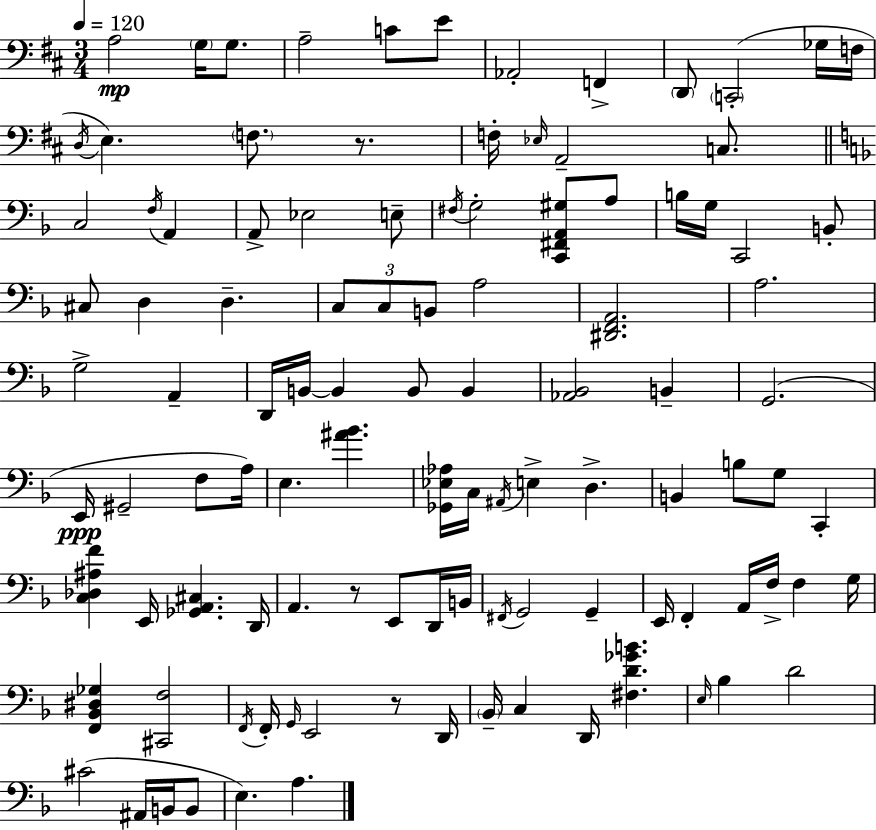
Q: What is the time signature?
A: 3/4